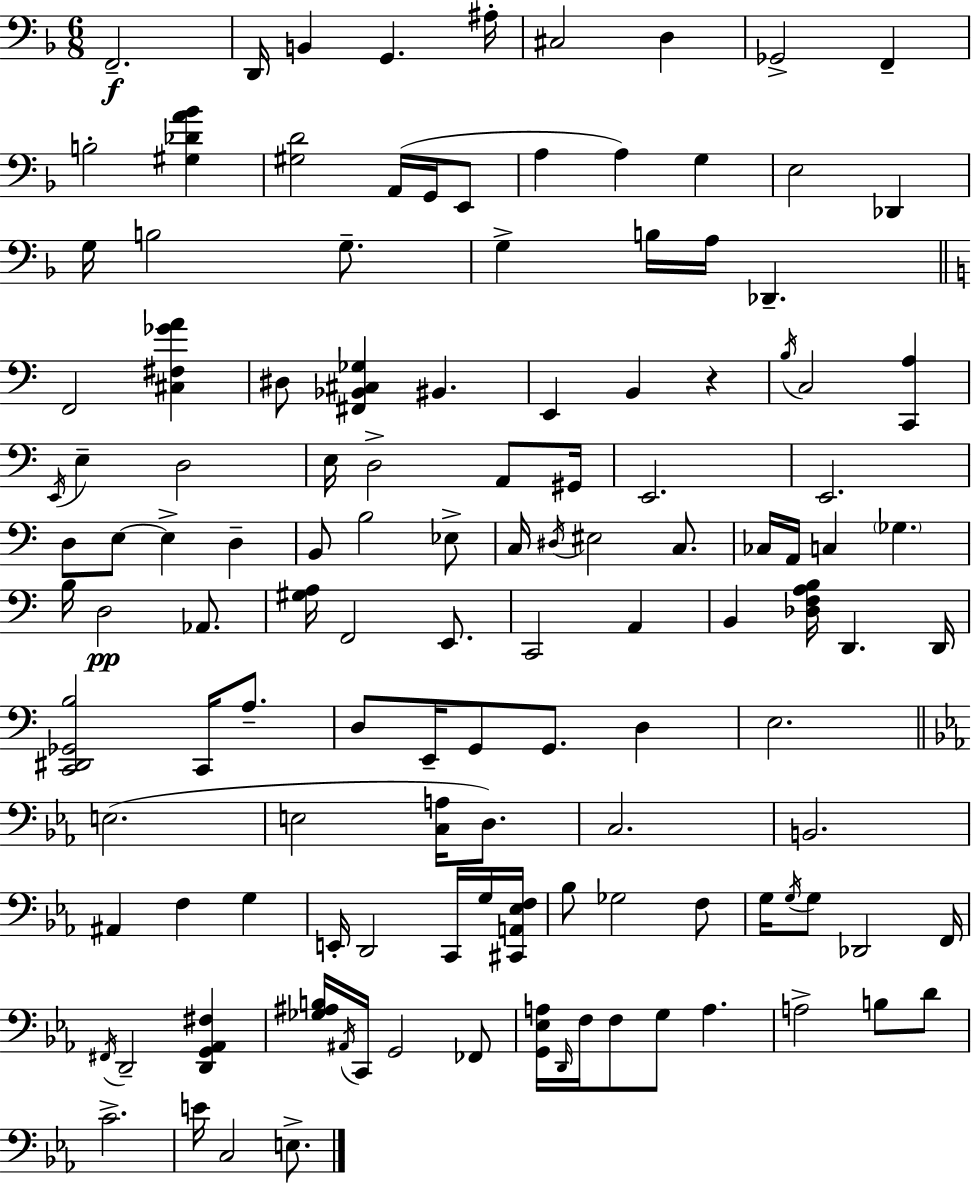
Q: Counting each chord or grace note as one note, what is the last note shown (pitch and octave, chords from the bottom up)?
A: E3